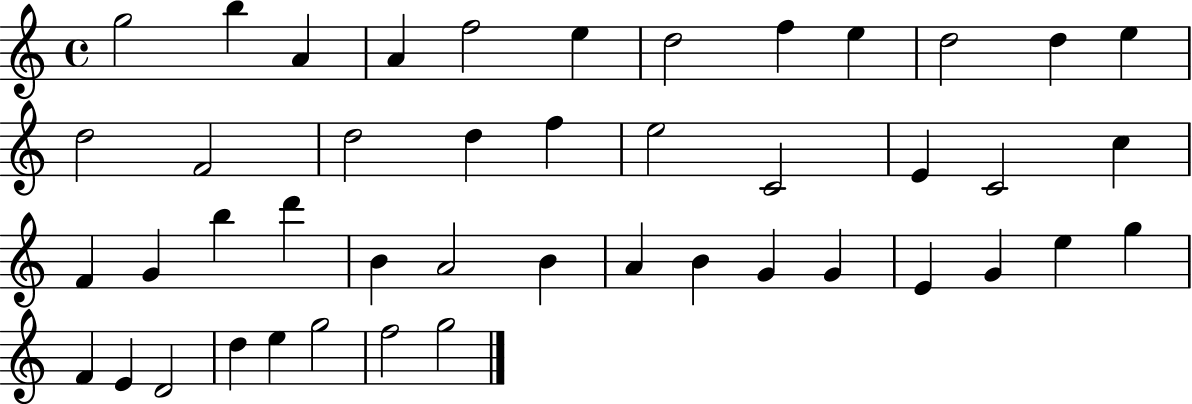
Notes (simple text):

G5/h B5/q A4/q A4/q F5/h E5/q D5/h F5/q E5/q D5/h D5/q E5/q D5/h F4/h D5/h D5/q F5/q E5/h C4/h E4/q C4/h C5/q F4/q G4/q B5/q D6/q B4/q A4/h B4/q A4/q B4/q G4/q G4/q E4/q G4/q E5/q G5/q F4/q E4/q D4/h D5/q E5/q G5/h F5/h G5/h